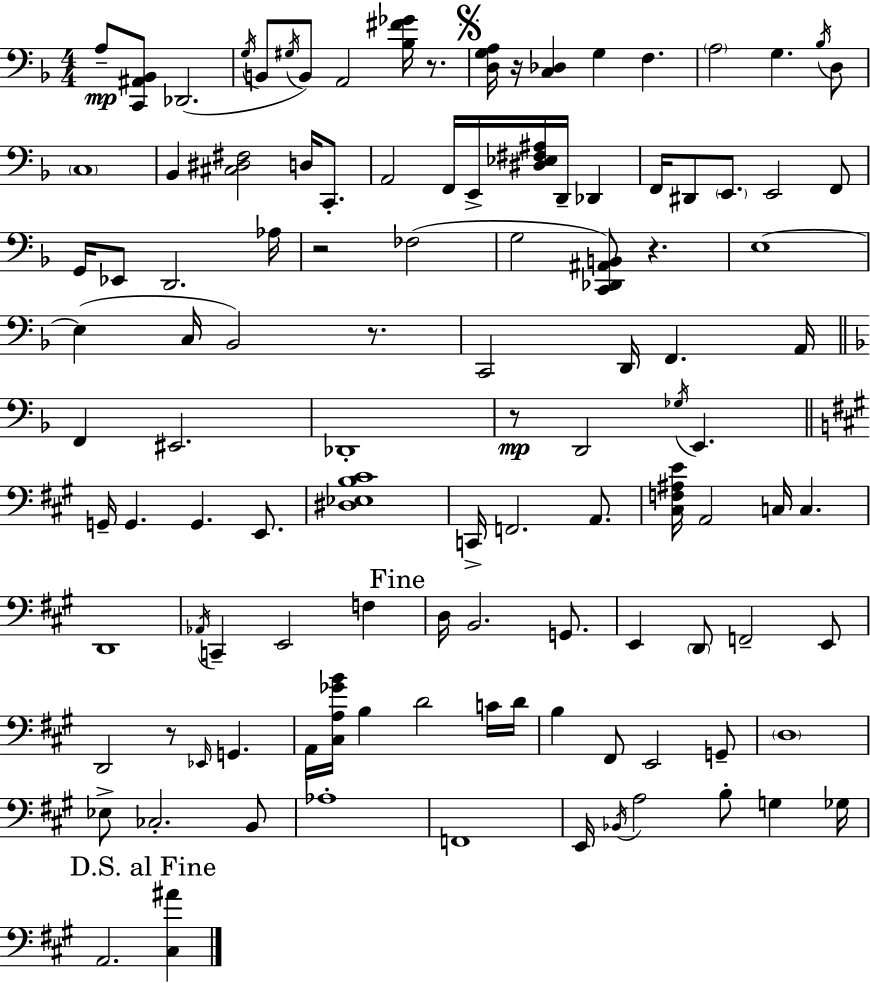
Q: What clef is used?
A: bass